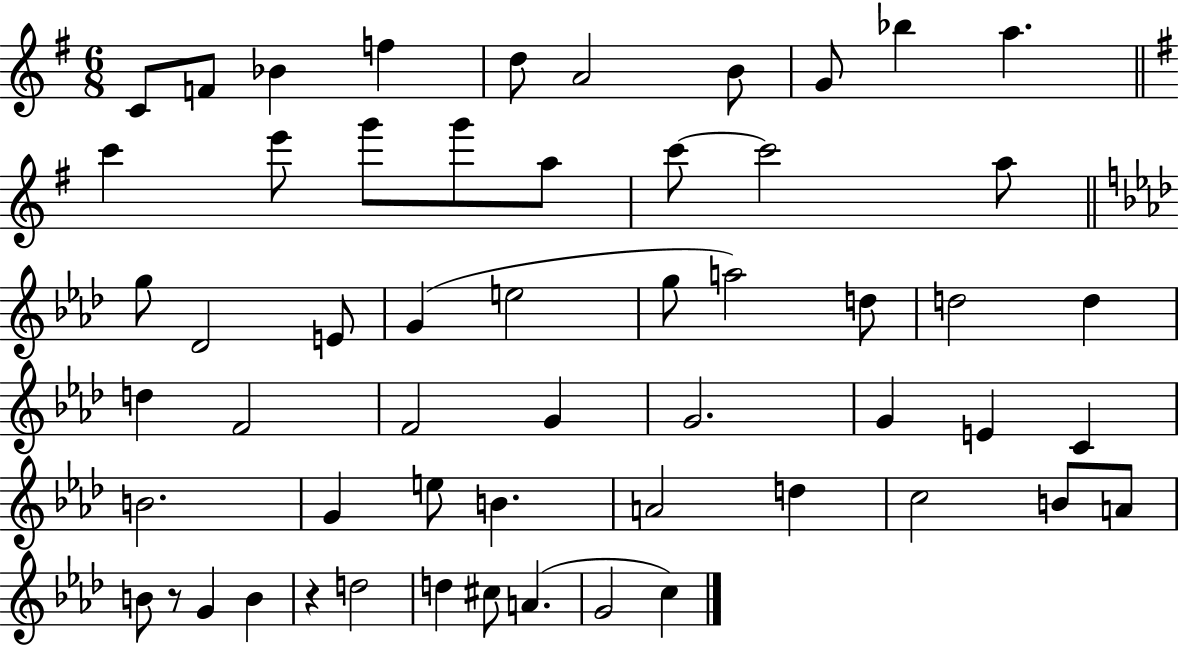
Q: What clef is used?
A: treble